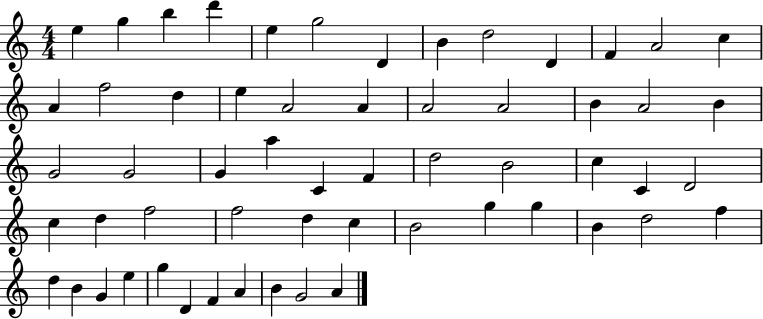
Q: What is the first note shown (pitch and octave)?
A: E5